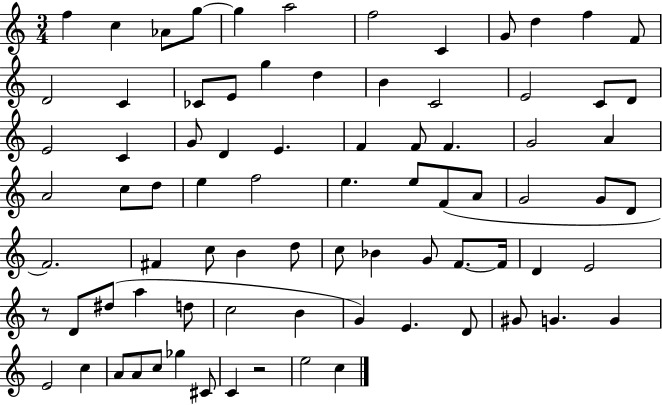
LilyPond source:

{
  \clef treble
  \numericTimeSignature
  \time 3/4
  \key c \major
  f''4 c''4 aes'8 g''8~ | g''4 a''2 | f''2 c'4 | g'8 d''4 f''4 f'8 | \break d'2 c'4 | ces'8 e'8 g''4 d''4 | b'4 c'2 | e'2 c'8 d'8 | \break e'2 c'4 | g'8 d'4 e'4. | f'4 f'8 f'4. | g'2 a'4 | \break a'2 c''8 d''8 | e''4 f''2 | e''4. e''8 f'8( a'8 | g'2 g'8 d'8 | \break f'2.) | fis'4 c''8 b'4 d''8 | c''8 bes'4 g'8 f'8.~ f'16 | d'4 e'2 | \break r8 d'8 dis''8( a''4 d''8 | c''2 b'4 | g'4) e'4. d'8 | gis'8 g'4. g'4 | \break e'2 c''4 | a'8 a'8 c''8 ges''4 cis'8 | c'4 r2 | e''2 c''4 | \break \bar "|."
}